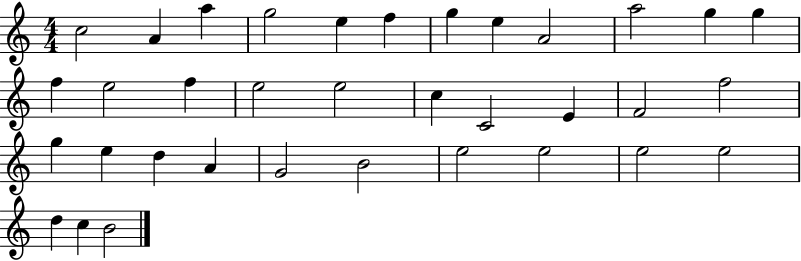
X:1
T:
M:4/4
L:1/8
K:C
c4 A2 a2 | g4 e2 f2 | g2 e2 A4 | a4 g2 g2 |
f2 e4 f2 | e4 e4 | c2 C4 E2 | F4 f4 |
g2 e2 d2 A2 | G4 B4 | e4 e4 | e4 e4 |
d2 c2 B4 |]